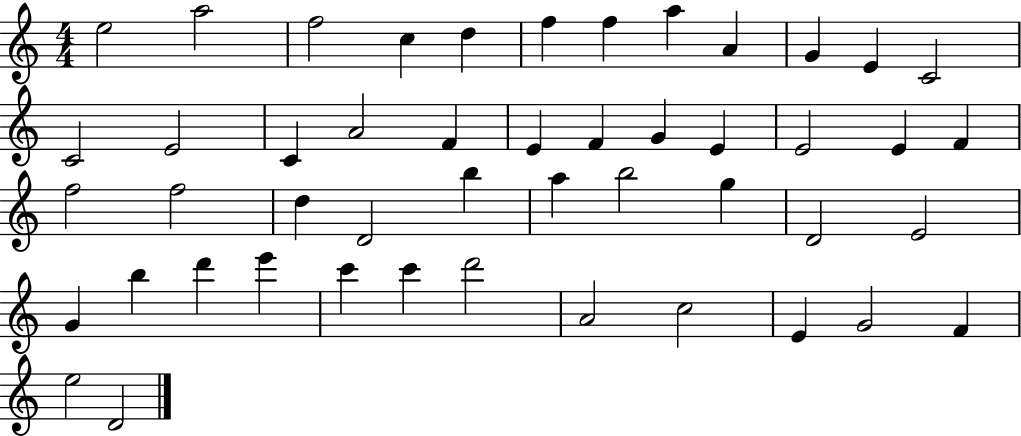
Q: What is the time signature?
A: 4/4